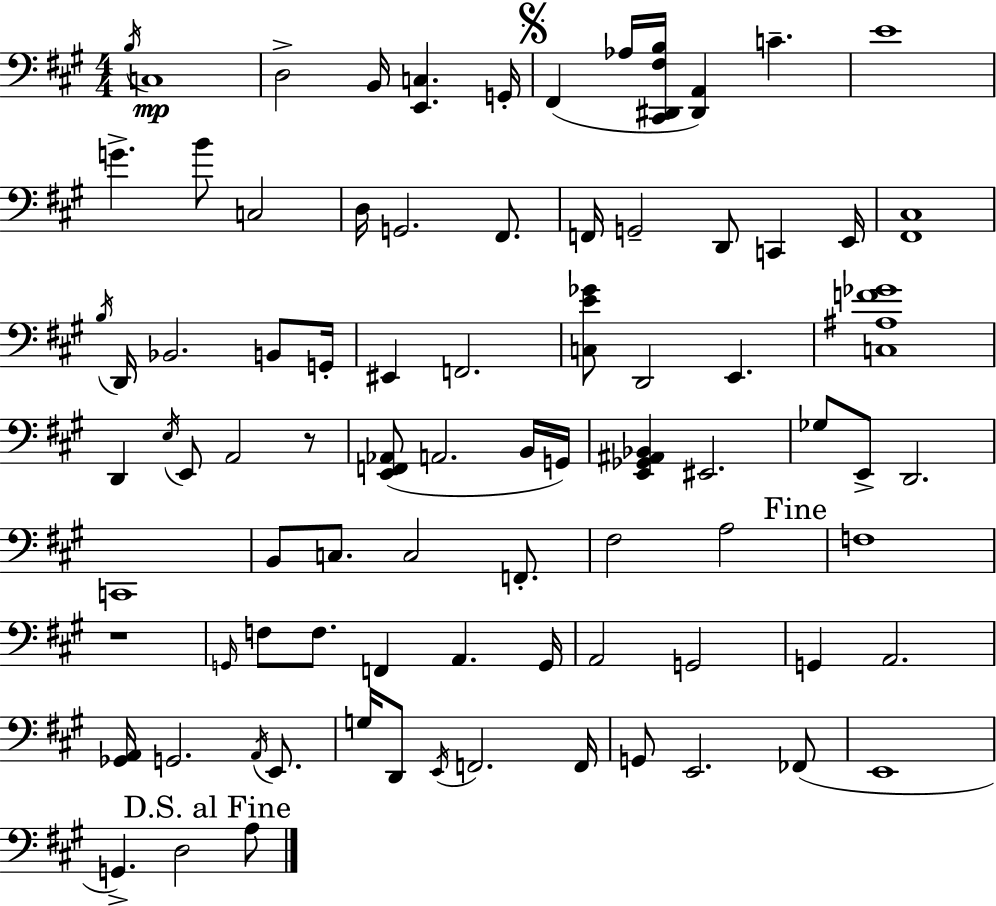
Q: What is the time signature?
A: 4/4